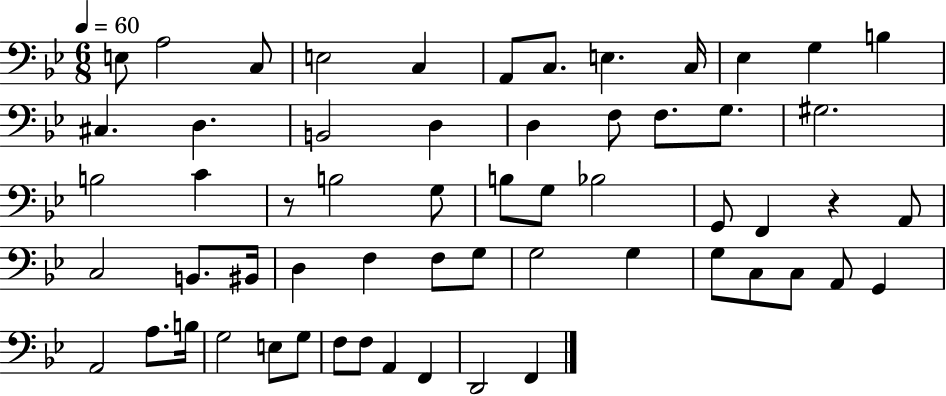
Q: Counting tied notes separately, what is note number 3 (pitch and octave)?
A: C3